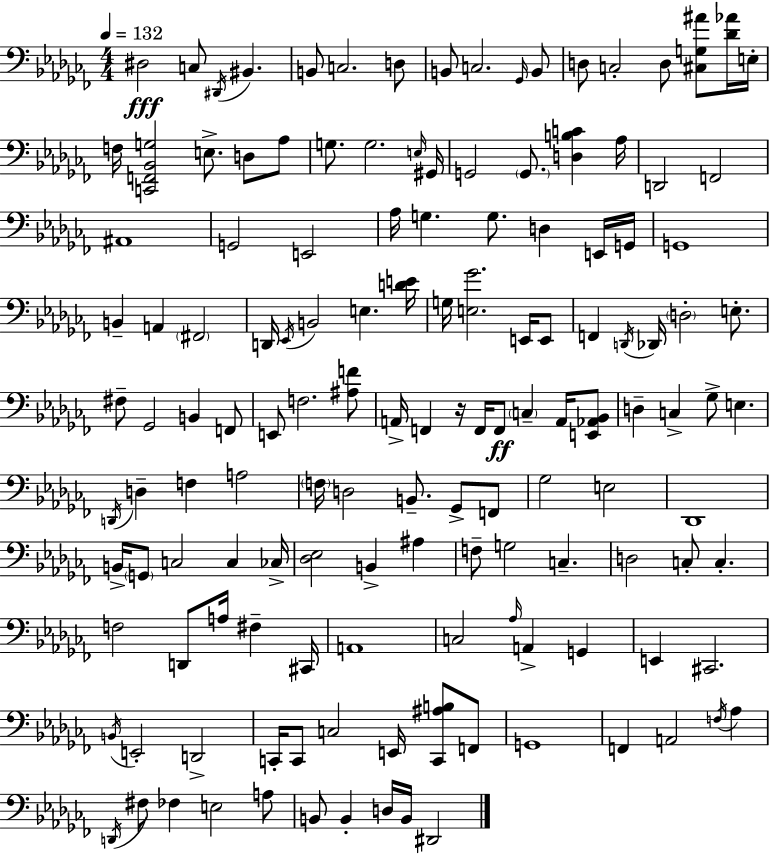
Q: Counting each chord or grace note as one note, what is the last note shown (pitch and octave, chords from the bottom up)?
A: D#2